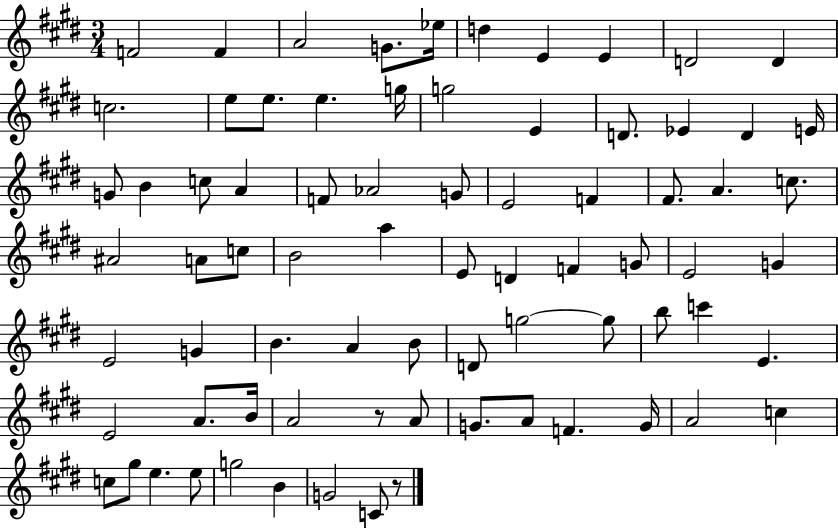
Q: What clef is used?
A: treble